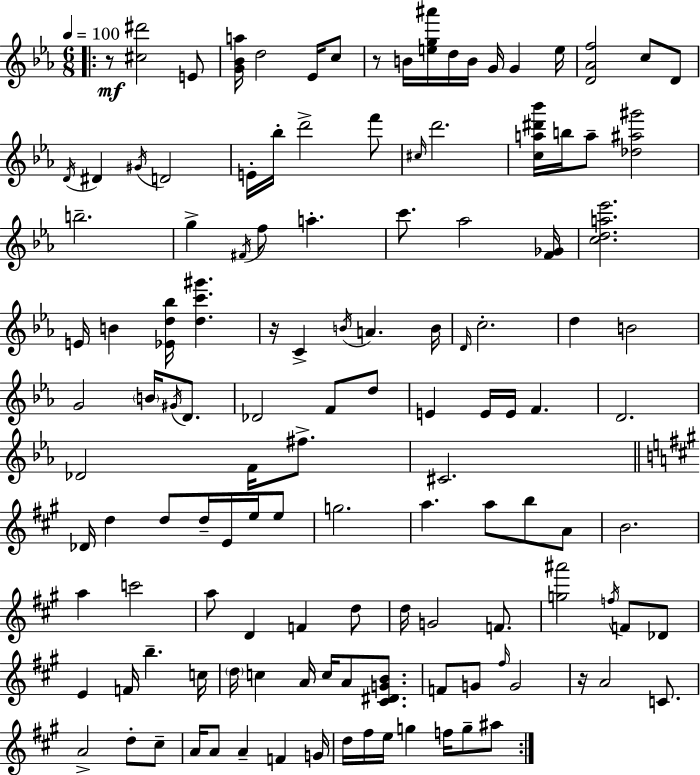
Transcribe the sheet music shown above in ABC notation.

X:1
T:
M:6/8
L:1/8
Q:1/4=100
K:Cm
|: !mf!z [^c^d']4 =E | [GB=a]/2 d4 E/2 c | z =B/2 [=eg^a']/2 d/2 =B/2 G/2 G2 =e/2 | [DAf]4 c D |
{/D/2} ^D2 {/^G/2} =D4 | .=E/2 .b/2 !accent!d'4 f' | {^c/2} d'6 | [c=a^d'b']/2 =b/2 !tenuto!=a [_d^a^g']4 |
!tenuto!=b6 | !accent!g2 {/^F/2} =f .=a3 | c'3/2 a4 [F_G]/2 | [cd=ae']6 |
=E/2 =B2 [_Ed_b]/2 [dc'^g']3 | z/2 !accent!C2 {/=B/2} =A3 =B/2 | {D/2} .c6 | d2 =B4 |
G4 =B/2 {/^G/2} D3/2 | _D4 F =d | =E2 =E/2 =E/2 F3 | D6 |
_D4 F/2 !accent!^f3/2 | ^C6 ||
K:A
_D/2 =d2 =d !tenuto!=d/2 E/2 e/2 e | =g6 | a3 a b A | B6 |
a2 =c'4 | a D2 =F2 d | d/2 =G4 =F3/2 | [=g^a']4 {/=f/2} =F _D |
E2 =F/2 !tenuto!b3 =c/2 | d/2 =c2 A/2 =c/2 A [^C^D=GB]3/2 | =F =G {^f/2} =G4 | z/2 A4 =C3/2 |
!accent!A4 .d !tenuto!c | A/2 A !tenuto!A2 =F2 =G/2 | d/2 f/2 e/2 =g2 =f/2 !tenuto!=g ^a :|